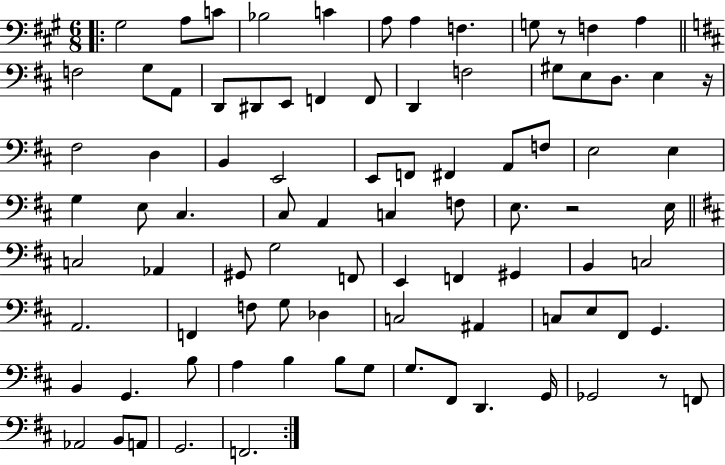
{
  \clef bass
  \numericTimeSignature
  \time 6/8
  \key a \major
  \repeat volta 2 { \bar ".|:" gis2 a8 c'8 | bes2 c'4 | a8 a4 f4. | g8 r8 f4 a4 | \break \bar "||" \break \key d \major f2 g8 a,8 | d,8 dis,8 e,8 f,4 f,8 | d,4 f2 | gis8 e8 d8. e4 r16 | \break fis2 d4 | b,4 e,2 | e,8 f,8 fis,4 a,8 f8 | e2 e4 | \break g4 e8 cis4. | cis8 a,4 c4 f8 | e8. r2 e16 | \bar "||" \break \key b \minor c2 aes,4 | gis,8 g2 f,8 | e,4 f,4 gis,4 | b,4 c2 | \break a,2. | f,4 f8 g8 des4 | c2 ais,4 | c8 e8 fis,8 g,4. | \break b,4 g,4. b8 | a4 b4 b8 g8 | g8. fis,8 d,4. g,16 | ges,2 r8 f,8 | \break aes,2 b,8 a,8 | g,2. | f,2. | }
}